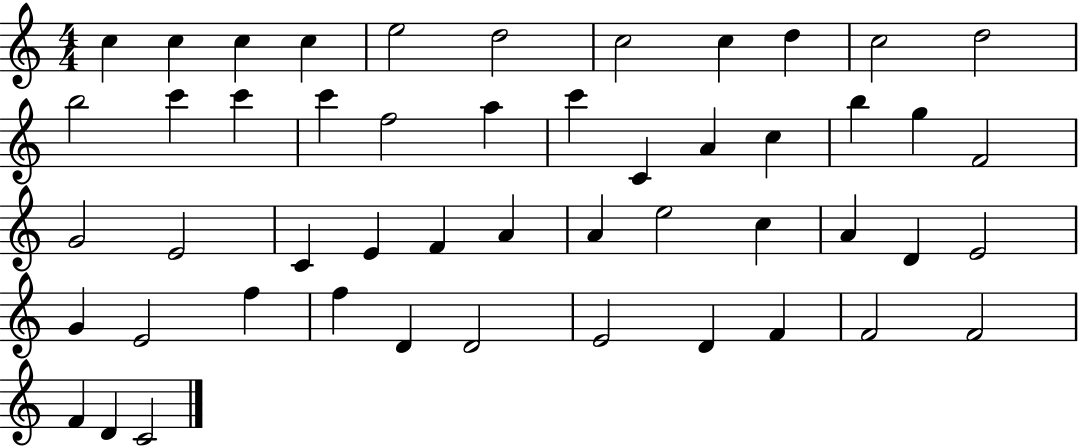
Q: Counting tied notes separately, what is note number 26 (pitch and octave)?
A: E4